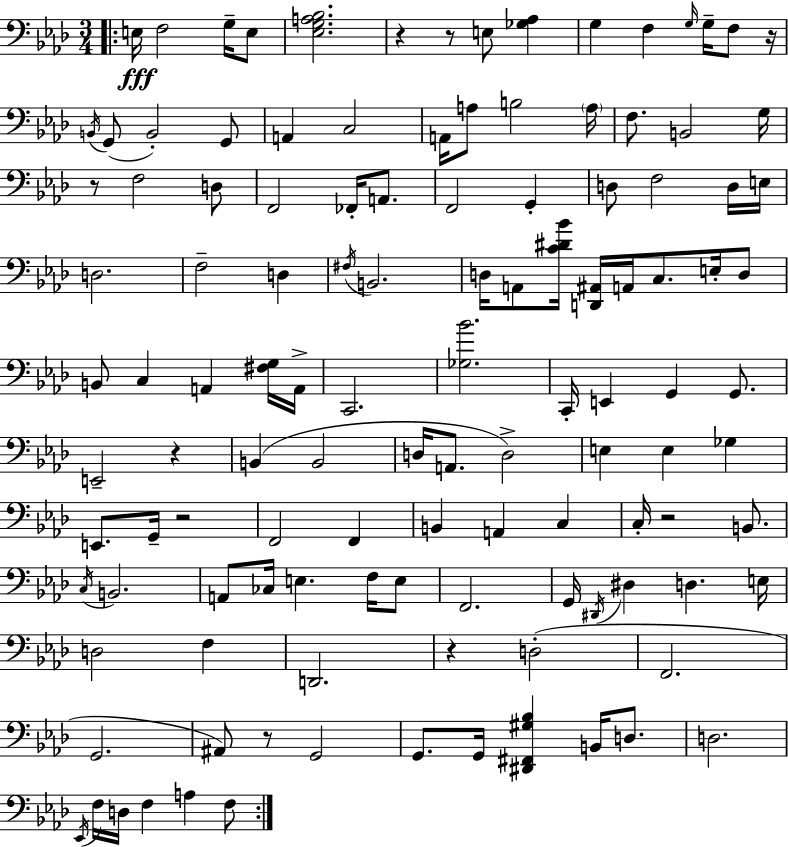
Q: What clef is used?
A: bass